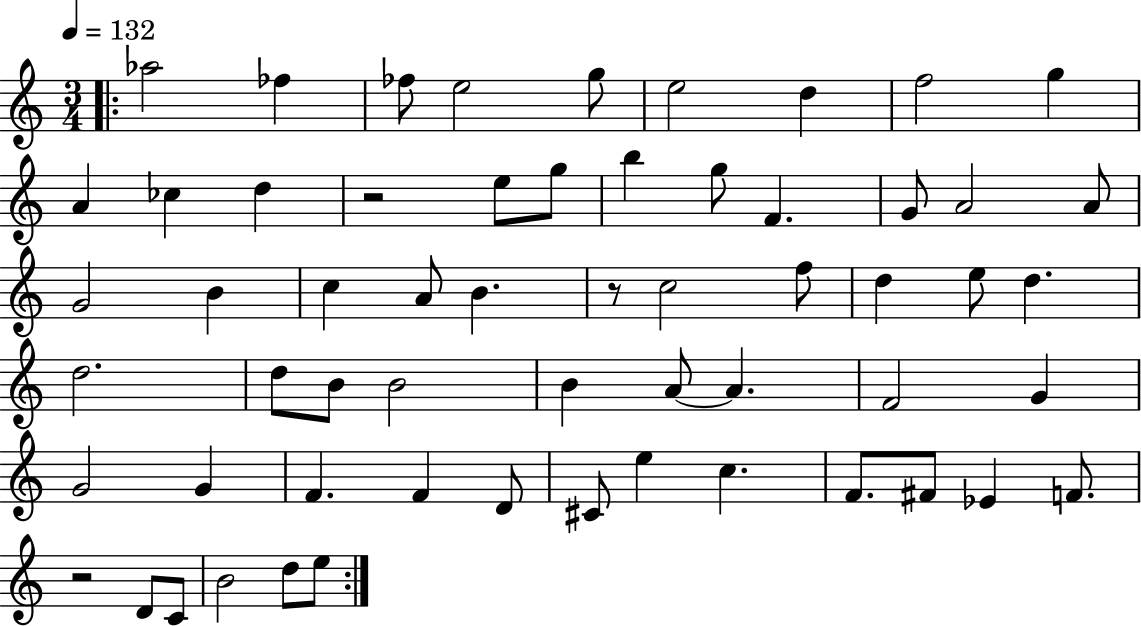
Ab5/h Fb5/q Fb5/e E5/h G5/e E5/h D5/q F5/h G5/q A4/q Cb5/q D5/q R/h E5/e G5/e B5/q G5/e F4/q. G4/e A4/h A4/e G4/h B4/q C5/q A4/e B4/q. R/e C5/h F5/e D5/q E5/e D5/q. D5/h. D5/e B4/e B4/h B4/q A4/e A4/q. F4/h G4/q G4/h G4/q F4/q. F4/q D4/e C#4/e E5/q C5/q. F4/e. F#4/e Eb4/q F4/e. R/h D4/e C4/e B4/h D5/e E5/e